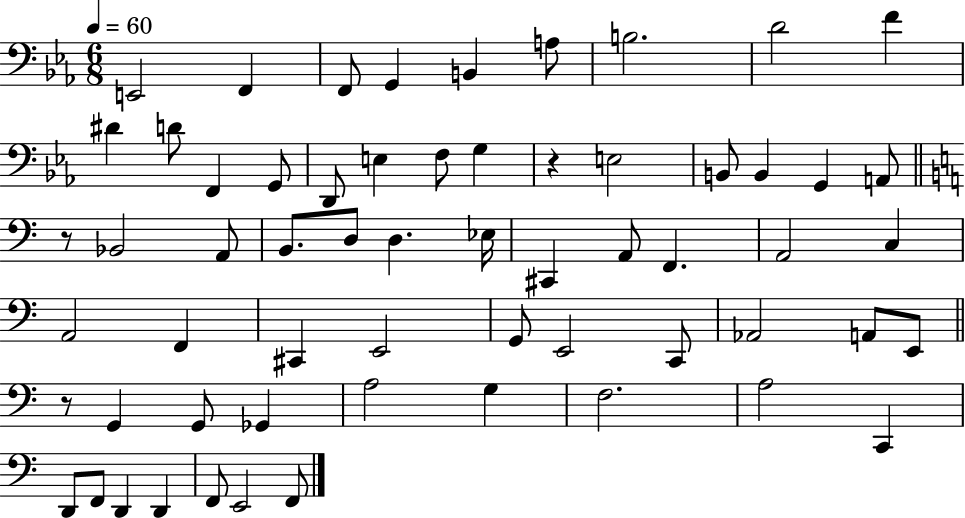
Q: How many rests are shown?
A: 3